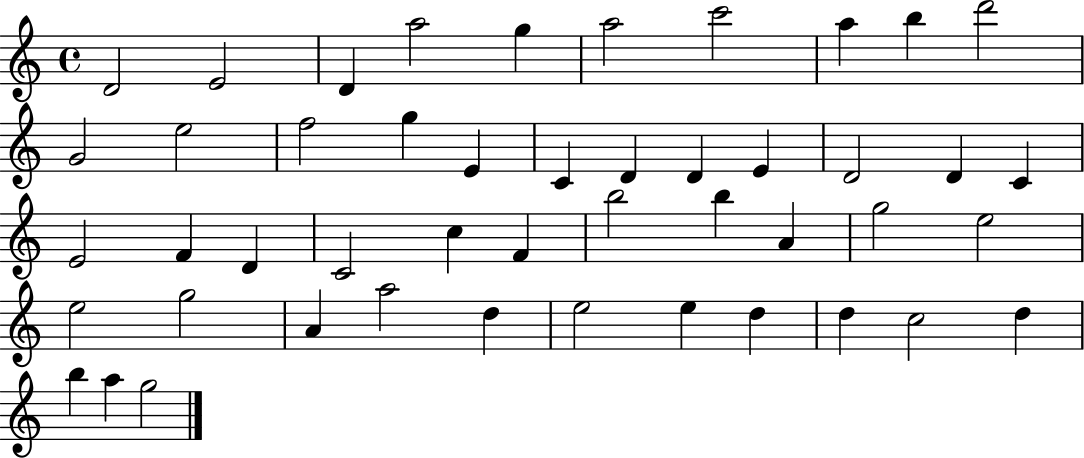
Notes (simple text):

D4/h E4/h D4/q A5/h G5/q A5/h C6/h A5/q B5/q D6/h G4/h E5/h F5/h G5/q E4/q C4/q D4/q D4/q E4/q D4/h D4/q C4/q E4/h F4/q D4/q C4/h C5/q F4/q B5/h B5/q A4/q G5/h E5/h E5/h G5/h A4/q A5/h D5/q E5/h E5/q D5/q D5/q C5/h D5/q B5/q A5/q G5/h